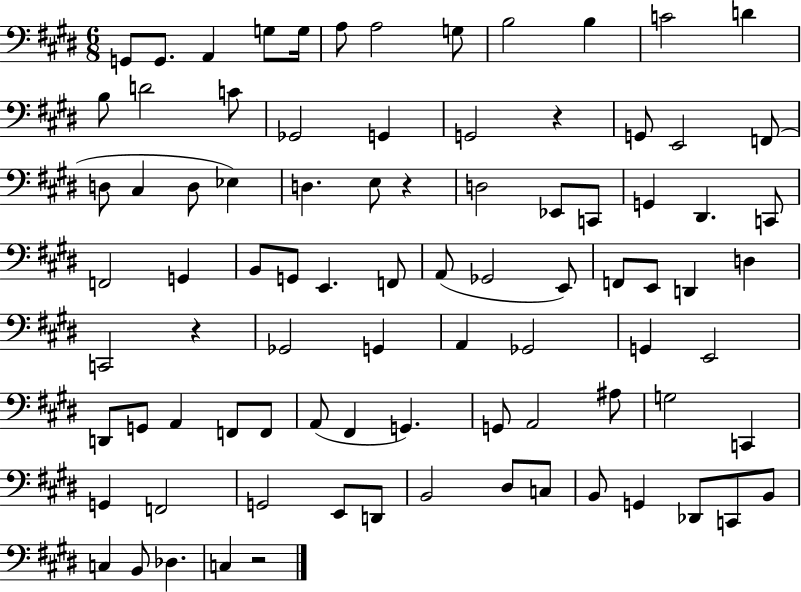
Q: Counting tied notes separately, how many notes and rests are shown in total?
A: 87